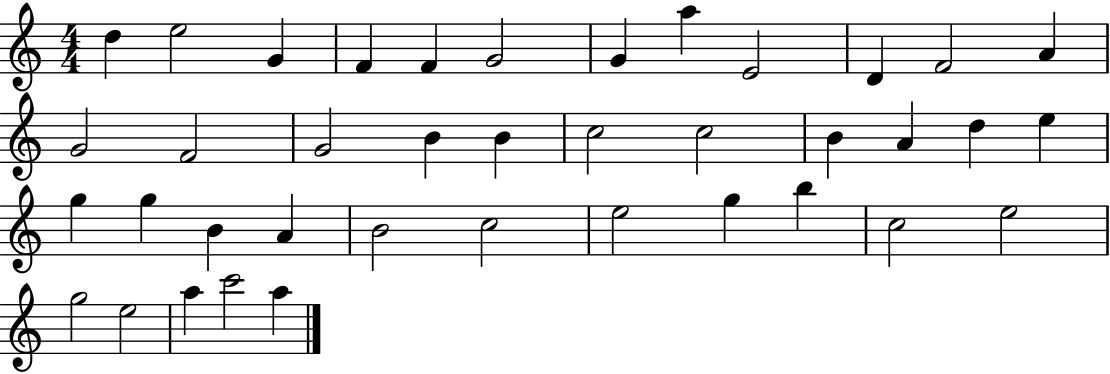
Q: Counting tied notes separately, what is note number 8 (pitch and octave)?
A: A5